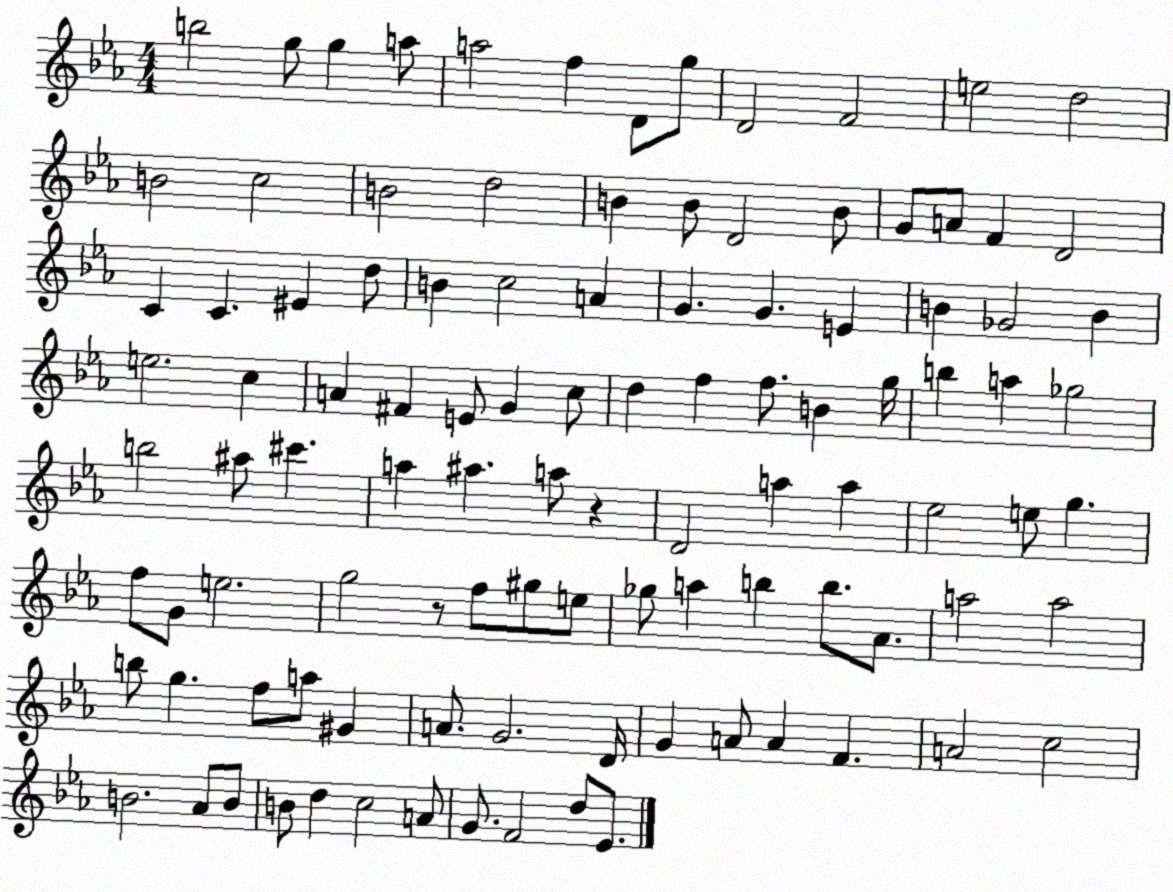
X:1
T:
M:4/4
L:1/8
K:Eb
=b4 g g2 =a | =a4 f2 D g | D4 F4 | =e4 d4 |
=B4 c4 | =B4 d4 | =B2 =B D4 =B | G =A F2 D4 |
C2 C3 ^E2 d | =B2 c4 =A2 | G3 G3 =E2 | =B2 _G4 =B2 |
=e6 c2 | =A2 ^F2 =E G2 c | d2 f2 f3/2 =B2 g/2 | =b2 =a2 _g4 |
=b4 ^a ^c'3 | =a2 ^a3 =a z2 | D4 =a2 =a2 | e4 =e g3 |
f G =e6 | g4 z f ^g =e | _g =a2 =b2 =b3/2 _A3/2 | =a4 =a4 |
=b g3 f =a ^G2 | =A3/2 G6 D/2 | G2 =A =A2 F3 | =A4 c4 |
=B6 A =B | =B d2 c4 =A | G3/2 F4 d E3/2 |]